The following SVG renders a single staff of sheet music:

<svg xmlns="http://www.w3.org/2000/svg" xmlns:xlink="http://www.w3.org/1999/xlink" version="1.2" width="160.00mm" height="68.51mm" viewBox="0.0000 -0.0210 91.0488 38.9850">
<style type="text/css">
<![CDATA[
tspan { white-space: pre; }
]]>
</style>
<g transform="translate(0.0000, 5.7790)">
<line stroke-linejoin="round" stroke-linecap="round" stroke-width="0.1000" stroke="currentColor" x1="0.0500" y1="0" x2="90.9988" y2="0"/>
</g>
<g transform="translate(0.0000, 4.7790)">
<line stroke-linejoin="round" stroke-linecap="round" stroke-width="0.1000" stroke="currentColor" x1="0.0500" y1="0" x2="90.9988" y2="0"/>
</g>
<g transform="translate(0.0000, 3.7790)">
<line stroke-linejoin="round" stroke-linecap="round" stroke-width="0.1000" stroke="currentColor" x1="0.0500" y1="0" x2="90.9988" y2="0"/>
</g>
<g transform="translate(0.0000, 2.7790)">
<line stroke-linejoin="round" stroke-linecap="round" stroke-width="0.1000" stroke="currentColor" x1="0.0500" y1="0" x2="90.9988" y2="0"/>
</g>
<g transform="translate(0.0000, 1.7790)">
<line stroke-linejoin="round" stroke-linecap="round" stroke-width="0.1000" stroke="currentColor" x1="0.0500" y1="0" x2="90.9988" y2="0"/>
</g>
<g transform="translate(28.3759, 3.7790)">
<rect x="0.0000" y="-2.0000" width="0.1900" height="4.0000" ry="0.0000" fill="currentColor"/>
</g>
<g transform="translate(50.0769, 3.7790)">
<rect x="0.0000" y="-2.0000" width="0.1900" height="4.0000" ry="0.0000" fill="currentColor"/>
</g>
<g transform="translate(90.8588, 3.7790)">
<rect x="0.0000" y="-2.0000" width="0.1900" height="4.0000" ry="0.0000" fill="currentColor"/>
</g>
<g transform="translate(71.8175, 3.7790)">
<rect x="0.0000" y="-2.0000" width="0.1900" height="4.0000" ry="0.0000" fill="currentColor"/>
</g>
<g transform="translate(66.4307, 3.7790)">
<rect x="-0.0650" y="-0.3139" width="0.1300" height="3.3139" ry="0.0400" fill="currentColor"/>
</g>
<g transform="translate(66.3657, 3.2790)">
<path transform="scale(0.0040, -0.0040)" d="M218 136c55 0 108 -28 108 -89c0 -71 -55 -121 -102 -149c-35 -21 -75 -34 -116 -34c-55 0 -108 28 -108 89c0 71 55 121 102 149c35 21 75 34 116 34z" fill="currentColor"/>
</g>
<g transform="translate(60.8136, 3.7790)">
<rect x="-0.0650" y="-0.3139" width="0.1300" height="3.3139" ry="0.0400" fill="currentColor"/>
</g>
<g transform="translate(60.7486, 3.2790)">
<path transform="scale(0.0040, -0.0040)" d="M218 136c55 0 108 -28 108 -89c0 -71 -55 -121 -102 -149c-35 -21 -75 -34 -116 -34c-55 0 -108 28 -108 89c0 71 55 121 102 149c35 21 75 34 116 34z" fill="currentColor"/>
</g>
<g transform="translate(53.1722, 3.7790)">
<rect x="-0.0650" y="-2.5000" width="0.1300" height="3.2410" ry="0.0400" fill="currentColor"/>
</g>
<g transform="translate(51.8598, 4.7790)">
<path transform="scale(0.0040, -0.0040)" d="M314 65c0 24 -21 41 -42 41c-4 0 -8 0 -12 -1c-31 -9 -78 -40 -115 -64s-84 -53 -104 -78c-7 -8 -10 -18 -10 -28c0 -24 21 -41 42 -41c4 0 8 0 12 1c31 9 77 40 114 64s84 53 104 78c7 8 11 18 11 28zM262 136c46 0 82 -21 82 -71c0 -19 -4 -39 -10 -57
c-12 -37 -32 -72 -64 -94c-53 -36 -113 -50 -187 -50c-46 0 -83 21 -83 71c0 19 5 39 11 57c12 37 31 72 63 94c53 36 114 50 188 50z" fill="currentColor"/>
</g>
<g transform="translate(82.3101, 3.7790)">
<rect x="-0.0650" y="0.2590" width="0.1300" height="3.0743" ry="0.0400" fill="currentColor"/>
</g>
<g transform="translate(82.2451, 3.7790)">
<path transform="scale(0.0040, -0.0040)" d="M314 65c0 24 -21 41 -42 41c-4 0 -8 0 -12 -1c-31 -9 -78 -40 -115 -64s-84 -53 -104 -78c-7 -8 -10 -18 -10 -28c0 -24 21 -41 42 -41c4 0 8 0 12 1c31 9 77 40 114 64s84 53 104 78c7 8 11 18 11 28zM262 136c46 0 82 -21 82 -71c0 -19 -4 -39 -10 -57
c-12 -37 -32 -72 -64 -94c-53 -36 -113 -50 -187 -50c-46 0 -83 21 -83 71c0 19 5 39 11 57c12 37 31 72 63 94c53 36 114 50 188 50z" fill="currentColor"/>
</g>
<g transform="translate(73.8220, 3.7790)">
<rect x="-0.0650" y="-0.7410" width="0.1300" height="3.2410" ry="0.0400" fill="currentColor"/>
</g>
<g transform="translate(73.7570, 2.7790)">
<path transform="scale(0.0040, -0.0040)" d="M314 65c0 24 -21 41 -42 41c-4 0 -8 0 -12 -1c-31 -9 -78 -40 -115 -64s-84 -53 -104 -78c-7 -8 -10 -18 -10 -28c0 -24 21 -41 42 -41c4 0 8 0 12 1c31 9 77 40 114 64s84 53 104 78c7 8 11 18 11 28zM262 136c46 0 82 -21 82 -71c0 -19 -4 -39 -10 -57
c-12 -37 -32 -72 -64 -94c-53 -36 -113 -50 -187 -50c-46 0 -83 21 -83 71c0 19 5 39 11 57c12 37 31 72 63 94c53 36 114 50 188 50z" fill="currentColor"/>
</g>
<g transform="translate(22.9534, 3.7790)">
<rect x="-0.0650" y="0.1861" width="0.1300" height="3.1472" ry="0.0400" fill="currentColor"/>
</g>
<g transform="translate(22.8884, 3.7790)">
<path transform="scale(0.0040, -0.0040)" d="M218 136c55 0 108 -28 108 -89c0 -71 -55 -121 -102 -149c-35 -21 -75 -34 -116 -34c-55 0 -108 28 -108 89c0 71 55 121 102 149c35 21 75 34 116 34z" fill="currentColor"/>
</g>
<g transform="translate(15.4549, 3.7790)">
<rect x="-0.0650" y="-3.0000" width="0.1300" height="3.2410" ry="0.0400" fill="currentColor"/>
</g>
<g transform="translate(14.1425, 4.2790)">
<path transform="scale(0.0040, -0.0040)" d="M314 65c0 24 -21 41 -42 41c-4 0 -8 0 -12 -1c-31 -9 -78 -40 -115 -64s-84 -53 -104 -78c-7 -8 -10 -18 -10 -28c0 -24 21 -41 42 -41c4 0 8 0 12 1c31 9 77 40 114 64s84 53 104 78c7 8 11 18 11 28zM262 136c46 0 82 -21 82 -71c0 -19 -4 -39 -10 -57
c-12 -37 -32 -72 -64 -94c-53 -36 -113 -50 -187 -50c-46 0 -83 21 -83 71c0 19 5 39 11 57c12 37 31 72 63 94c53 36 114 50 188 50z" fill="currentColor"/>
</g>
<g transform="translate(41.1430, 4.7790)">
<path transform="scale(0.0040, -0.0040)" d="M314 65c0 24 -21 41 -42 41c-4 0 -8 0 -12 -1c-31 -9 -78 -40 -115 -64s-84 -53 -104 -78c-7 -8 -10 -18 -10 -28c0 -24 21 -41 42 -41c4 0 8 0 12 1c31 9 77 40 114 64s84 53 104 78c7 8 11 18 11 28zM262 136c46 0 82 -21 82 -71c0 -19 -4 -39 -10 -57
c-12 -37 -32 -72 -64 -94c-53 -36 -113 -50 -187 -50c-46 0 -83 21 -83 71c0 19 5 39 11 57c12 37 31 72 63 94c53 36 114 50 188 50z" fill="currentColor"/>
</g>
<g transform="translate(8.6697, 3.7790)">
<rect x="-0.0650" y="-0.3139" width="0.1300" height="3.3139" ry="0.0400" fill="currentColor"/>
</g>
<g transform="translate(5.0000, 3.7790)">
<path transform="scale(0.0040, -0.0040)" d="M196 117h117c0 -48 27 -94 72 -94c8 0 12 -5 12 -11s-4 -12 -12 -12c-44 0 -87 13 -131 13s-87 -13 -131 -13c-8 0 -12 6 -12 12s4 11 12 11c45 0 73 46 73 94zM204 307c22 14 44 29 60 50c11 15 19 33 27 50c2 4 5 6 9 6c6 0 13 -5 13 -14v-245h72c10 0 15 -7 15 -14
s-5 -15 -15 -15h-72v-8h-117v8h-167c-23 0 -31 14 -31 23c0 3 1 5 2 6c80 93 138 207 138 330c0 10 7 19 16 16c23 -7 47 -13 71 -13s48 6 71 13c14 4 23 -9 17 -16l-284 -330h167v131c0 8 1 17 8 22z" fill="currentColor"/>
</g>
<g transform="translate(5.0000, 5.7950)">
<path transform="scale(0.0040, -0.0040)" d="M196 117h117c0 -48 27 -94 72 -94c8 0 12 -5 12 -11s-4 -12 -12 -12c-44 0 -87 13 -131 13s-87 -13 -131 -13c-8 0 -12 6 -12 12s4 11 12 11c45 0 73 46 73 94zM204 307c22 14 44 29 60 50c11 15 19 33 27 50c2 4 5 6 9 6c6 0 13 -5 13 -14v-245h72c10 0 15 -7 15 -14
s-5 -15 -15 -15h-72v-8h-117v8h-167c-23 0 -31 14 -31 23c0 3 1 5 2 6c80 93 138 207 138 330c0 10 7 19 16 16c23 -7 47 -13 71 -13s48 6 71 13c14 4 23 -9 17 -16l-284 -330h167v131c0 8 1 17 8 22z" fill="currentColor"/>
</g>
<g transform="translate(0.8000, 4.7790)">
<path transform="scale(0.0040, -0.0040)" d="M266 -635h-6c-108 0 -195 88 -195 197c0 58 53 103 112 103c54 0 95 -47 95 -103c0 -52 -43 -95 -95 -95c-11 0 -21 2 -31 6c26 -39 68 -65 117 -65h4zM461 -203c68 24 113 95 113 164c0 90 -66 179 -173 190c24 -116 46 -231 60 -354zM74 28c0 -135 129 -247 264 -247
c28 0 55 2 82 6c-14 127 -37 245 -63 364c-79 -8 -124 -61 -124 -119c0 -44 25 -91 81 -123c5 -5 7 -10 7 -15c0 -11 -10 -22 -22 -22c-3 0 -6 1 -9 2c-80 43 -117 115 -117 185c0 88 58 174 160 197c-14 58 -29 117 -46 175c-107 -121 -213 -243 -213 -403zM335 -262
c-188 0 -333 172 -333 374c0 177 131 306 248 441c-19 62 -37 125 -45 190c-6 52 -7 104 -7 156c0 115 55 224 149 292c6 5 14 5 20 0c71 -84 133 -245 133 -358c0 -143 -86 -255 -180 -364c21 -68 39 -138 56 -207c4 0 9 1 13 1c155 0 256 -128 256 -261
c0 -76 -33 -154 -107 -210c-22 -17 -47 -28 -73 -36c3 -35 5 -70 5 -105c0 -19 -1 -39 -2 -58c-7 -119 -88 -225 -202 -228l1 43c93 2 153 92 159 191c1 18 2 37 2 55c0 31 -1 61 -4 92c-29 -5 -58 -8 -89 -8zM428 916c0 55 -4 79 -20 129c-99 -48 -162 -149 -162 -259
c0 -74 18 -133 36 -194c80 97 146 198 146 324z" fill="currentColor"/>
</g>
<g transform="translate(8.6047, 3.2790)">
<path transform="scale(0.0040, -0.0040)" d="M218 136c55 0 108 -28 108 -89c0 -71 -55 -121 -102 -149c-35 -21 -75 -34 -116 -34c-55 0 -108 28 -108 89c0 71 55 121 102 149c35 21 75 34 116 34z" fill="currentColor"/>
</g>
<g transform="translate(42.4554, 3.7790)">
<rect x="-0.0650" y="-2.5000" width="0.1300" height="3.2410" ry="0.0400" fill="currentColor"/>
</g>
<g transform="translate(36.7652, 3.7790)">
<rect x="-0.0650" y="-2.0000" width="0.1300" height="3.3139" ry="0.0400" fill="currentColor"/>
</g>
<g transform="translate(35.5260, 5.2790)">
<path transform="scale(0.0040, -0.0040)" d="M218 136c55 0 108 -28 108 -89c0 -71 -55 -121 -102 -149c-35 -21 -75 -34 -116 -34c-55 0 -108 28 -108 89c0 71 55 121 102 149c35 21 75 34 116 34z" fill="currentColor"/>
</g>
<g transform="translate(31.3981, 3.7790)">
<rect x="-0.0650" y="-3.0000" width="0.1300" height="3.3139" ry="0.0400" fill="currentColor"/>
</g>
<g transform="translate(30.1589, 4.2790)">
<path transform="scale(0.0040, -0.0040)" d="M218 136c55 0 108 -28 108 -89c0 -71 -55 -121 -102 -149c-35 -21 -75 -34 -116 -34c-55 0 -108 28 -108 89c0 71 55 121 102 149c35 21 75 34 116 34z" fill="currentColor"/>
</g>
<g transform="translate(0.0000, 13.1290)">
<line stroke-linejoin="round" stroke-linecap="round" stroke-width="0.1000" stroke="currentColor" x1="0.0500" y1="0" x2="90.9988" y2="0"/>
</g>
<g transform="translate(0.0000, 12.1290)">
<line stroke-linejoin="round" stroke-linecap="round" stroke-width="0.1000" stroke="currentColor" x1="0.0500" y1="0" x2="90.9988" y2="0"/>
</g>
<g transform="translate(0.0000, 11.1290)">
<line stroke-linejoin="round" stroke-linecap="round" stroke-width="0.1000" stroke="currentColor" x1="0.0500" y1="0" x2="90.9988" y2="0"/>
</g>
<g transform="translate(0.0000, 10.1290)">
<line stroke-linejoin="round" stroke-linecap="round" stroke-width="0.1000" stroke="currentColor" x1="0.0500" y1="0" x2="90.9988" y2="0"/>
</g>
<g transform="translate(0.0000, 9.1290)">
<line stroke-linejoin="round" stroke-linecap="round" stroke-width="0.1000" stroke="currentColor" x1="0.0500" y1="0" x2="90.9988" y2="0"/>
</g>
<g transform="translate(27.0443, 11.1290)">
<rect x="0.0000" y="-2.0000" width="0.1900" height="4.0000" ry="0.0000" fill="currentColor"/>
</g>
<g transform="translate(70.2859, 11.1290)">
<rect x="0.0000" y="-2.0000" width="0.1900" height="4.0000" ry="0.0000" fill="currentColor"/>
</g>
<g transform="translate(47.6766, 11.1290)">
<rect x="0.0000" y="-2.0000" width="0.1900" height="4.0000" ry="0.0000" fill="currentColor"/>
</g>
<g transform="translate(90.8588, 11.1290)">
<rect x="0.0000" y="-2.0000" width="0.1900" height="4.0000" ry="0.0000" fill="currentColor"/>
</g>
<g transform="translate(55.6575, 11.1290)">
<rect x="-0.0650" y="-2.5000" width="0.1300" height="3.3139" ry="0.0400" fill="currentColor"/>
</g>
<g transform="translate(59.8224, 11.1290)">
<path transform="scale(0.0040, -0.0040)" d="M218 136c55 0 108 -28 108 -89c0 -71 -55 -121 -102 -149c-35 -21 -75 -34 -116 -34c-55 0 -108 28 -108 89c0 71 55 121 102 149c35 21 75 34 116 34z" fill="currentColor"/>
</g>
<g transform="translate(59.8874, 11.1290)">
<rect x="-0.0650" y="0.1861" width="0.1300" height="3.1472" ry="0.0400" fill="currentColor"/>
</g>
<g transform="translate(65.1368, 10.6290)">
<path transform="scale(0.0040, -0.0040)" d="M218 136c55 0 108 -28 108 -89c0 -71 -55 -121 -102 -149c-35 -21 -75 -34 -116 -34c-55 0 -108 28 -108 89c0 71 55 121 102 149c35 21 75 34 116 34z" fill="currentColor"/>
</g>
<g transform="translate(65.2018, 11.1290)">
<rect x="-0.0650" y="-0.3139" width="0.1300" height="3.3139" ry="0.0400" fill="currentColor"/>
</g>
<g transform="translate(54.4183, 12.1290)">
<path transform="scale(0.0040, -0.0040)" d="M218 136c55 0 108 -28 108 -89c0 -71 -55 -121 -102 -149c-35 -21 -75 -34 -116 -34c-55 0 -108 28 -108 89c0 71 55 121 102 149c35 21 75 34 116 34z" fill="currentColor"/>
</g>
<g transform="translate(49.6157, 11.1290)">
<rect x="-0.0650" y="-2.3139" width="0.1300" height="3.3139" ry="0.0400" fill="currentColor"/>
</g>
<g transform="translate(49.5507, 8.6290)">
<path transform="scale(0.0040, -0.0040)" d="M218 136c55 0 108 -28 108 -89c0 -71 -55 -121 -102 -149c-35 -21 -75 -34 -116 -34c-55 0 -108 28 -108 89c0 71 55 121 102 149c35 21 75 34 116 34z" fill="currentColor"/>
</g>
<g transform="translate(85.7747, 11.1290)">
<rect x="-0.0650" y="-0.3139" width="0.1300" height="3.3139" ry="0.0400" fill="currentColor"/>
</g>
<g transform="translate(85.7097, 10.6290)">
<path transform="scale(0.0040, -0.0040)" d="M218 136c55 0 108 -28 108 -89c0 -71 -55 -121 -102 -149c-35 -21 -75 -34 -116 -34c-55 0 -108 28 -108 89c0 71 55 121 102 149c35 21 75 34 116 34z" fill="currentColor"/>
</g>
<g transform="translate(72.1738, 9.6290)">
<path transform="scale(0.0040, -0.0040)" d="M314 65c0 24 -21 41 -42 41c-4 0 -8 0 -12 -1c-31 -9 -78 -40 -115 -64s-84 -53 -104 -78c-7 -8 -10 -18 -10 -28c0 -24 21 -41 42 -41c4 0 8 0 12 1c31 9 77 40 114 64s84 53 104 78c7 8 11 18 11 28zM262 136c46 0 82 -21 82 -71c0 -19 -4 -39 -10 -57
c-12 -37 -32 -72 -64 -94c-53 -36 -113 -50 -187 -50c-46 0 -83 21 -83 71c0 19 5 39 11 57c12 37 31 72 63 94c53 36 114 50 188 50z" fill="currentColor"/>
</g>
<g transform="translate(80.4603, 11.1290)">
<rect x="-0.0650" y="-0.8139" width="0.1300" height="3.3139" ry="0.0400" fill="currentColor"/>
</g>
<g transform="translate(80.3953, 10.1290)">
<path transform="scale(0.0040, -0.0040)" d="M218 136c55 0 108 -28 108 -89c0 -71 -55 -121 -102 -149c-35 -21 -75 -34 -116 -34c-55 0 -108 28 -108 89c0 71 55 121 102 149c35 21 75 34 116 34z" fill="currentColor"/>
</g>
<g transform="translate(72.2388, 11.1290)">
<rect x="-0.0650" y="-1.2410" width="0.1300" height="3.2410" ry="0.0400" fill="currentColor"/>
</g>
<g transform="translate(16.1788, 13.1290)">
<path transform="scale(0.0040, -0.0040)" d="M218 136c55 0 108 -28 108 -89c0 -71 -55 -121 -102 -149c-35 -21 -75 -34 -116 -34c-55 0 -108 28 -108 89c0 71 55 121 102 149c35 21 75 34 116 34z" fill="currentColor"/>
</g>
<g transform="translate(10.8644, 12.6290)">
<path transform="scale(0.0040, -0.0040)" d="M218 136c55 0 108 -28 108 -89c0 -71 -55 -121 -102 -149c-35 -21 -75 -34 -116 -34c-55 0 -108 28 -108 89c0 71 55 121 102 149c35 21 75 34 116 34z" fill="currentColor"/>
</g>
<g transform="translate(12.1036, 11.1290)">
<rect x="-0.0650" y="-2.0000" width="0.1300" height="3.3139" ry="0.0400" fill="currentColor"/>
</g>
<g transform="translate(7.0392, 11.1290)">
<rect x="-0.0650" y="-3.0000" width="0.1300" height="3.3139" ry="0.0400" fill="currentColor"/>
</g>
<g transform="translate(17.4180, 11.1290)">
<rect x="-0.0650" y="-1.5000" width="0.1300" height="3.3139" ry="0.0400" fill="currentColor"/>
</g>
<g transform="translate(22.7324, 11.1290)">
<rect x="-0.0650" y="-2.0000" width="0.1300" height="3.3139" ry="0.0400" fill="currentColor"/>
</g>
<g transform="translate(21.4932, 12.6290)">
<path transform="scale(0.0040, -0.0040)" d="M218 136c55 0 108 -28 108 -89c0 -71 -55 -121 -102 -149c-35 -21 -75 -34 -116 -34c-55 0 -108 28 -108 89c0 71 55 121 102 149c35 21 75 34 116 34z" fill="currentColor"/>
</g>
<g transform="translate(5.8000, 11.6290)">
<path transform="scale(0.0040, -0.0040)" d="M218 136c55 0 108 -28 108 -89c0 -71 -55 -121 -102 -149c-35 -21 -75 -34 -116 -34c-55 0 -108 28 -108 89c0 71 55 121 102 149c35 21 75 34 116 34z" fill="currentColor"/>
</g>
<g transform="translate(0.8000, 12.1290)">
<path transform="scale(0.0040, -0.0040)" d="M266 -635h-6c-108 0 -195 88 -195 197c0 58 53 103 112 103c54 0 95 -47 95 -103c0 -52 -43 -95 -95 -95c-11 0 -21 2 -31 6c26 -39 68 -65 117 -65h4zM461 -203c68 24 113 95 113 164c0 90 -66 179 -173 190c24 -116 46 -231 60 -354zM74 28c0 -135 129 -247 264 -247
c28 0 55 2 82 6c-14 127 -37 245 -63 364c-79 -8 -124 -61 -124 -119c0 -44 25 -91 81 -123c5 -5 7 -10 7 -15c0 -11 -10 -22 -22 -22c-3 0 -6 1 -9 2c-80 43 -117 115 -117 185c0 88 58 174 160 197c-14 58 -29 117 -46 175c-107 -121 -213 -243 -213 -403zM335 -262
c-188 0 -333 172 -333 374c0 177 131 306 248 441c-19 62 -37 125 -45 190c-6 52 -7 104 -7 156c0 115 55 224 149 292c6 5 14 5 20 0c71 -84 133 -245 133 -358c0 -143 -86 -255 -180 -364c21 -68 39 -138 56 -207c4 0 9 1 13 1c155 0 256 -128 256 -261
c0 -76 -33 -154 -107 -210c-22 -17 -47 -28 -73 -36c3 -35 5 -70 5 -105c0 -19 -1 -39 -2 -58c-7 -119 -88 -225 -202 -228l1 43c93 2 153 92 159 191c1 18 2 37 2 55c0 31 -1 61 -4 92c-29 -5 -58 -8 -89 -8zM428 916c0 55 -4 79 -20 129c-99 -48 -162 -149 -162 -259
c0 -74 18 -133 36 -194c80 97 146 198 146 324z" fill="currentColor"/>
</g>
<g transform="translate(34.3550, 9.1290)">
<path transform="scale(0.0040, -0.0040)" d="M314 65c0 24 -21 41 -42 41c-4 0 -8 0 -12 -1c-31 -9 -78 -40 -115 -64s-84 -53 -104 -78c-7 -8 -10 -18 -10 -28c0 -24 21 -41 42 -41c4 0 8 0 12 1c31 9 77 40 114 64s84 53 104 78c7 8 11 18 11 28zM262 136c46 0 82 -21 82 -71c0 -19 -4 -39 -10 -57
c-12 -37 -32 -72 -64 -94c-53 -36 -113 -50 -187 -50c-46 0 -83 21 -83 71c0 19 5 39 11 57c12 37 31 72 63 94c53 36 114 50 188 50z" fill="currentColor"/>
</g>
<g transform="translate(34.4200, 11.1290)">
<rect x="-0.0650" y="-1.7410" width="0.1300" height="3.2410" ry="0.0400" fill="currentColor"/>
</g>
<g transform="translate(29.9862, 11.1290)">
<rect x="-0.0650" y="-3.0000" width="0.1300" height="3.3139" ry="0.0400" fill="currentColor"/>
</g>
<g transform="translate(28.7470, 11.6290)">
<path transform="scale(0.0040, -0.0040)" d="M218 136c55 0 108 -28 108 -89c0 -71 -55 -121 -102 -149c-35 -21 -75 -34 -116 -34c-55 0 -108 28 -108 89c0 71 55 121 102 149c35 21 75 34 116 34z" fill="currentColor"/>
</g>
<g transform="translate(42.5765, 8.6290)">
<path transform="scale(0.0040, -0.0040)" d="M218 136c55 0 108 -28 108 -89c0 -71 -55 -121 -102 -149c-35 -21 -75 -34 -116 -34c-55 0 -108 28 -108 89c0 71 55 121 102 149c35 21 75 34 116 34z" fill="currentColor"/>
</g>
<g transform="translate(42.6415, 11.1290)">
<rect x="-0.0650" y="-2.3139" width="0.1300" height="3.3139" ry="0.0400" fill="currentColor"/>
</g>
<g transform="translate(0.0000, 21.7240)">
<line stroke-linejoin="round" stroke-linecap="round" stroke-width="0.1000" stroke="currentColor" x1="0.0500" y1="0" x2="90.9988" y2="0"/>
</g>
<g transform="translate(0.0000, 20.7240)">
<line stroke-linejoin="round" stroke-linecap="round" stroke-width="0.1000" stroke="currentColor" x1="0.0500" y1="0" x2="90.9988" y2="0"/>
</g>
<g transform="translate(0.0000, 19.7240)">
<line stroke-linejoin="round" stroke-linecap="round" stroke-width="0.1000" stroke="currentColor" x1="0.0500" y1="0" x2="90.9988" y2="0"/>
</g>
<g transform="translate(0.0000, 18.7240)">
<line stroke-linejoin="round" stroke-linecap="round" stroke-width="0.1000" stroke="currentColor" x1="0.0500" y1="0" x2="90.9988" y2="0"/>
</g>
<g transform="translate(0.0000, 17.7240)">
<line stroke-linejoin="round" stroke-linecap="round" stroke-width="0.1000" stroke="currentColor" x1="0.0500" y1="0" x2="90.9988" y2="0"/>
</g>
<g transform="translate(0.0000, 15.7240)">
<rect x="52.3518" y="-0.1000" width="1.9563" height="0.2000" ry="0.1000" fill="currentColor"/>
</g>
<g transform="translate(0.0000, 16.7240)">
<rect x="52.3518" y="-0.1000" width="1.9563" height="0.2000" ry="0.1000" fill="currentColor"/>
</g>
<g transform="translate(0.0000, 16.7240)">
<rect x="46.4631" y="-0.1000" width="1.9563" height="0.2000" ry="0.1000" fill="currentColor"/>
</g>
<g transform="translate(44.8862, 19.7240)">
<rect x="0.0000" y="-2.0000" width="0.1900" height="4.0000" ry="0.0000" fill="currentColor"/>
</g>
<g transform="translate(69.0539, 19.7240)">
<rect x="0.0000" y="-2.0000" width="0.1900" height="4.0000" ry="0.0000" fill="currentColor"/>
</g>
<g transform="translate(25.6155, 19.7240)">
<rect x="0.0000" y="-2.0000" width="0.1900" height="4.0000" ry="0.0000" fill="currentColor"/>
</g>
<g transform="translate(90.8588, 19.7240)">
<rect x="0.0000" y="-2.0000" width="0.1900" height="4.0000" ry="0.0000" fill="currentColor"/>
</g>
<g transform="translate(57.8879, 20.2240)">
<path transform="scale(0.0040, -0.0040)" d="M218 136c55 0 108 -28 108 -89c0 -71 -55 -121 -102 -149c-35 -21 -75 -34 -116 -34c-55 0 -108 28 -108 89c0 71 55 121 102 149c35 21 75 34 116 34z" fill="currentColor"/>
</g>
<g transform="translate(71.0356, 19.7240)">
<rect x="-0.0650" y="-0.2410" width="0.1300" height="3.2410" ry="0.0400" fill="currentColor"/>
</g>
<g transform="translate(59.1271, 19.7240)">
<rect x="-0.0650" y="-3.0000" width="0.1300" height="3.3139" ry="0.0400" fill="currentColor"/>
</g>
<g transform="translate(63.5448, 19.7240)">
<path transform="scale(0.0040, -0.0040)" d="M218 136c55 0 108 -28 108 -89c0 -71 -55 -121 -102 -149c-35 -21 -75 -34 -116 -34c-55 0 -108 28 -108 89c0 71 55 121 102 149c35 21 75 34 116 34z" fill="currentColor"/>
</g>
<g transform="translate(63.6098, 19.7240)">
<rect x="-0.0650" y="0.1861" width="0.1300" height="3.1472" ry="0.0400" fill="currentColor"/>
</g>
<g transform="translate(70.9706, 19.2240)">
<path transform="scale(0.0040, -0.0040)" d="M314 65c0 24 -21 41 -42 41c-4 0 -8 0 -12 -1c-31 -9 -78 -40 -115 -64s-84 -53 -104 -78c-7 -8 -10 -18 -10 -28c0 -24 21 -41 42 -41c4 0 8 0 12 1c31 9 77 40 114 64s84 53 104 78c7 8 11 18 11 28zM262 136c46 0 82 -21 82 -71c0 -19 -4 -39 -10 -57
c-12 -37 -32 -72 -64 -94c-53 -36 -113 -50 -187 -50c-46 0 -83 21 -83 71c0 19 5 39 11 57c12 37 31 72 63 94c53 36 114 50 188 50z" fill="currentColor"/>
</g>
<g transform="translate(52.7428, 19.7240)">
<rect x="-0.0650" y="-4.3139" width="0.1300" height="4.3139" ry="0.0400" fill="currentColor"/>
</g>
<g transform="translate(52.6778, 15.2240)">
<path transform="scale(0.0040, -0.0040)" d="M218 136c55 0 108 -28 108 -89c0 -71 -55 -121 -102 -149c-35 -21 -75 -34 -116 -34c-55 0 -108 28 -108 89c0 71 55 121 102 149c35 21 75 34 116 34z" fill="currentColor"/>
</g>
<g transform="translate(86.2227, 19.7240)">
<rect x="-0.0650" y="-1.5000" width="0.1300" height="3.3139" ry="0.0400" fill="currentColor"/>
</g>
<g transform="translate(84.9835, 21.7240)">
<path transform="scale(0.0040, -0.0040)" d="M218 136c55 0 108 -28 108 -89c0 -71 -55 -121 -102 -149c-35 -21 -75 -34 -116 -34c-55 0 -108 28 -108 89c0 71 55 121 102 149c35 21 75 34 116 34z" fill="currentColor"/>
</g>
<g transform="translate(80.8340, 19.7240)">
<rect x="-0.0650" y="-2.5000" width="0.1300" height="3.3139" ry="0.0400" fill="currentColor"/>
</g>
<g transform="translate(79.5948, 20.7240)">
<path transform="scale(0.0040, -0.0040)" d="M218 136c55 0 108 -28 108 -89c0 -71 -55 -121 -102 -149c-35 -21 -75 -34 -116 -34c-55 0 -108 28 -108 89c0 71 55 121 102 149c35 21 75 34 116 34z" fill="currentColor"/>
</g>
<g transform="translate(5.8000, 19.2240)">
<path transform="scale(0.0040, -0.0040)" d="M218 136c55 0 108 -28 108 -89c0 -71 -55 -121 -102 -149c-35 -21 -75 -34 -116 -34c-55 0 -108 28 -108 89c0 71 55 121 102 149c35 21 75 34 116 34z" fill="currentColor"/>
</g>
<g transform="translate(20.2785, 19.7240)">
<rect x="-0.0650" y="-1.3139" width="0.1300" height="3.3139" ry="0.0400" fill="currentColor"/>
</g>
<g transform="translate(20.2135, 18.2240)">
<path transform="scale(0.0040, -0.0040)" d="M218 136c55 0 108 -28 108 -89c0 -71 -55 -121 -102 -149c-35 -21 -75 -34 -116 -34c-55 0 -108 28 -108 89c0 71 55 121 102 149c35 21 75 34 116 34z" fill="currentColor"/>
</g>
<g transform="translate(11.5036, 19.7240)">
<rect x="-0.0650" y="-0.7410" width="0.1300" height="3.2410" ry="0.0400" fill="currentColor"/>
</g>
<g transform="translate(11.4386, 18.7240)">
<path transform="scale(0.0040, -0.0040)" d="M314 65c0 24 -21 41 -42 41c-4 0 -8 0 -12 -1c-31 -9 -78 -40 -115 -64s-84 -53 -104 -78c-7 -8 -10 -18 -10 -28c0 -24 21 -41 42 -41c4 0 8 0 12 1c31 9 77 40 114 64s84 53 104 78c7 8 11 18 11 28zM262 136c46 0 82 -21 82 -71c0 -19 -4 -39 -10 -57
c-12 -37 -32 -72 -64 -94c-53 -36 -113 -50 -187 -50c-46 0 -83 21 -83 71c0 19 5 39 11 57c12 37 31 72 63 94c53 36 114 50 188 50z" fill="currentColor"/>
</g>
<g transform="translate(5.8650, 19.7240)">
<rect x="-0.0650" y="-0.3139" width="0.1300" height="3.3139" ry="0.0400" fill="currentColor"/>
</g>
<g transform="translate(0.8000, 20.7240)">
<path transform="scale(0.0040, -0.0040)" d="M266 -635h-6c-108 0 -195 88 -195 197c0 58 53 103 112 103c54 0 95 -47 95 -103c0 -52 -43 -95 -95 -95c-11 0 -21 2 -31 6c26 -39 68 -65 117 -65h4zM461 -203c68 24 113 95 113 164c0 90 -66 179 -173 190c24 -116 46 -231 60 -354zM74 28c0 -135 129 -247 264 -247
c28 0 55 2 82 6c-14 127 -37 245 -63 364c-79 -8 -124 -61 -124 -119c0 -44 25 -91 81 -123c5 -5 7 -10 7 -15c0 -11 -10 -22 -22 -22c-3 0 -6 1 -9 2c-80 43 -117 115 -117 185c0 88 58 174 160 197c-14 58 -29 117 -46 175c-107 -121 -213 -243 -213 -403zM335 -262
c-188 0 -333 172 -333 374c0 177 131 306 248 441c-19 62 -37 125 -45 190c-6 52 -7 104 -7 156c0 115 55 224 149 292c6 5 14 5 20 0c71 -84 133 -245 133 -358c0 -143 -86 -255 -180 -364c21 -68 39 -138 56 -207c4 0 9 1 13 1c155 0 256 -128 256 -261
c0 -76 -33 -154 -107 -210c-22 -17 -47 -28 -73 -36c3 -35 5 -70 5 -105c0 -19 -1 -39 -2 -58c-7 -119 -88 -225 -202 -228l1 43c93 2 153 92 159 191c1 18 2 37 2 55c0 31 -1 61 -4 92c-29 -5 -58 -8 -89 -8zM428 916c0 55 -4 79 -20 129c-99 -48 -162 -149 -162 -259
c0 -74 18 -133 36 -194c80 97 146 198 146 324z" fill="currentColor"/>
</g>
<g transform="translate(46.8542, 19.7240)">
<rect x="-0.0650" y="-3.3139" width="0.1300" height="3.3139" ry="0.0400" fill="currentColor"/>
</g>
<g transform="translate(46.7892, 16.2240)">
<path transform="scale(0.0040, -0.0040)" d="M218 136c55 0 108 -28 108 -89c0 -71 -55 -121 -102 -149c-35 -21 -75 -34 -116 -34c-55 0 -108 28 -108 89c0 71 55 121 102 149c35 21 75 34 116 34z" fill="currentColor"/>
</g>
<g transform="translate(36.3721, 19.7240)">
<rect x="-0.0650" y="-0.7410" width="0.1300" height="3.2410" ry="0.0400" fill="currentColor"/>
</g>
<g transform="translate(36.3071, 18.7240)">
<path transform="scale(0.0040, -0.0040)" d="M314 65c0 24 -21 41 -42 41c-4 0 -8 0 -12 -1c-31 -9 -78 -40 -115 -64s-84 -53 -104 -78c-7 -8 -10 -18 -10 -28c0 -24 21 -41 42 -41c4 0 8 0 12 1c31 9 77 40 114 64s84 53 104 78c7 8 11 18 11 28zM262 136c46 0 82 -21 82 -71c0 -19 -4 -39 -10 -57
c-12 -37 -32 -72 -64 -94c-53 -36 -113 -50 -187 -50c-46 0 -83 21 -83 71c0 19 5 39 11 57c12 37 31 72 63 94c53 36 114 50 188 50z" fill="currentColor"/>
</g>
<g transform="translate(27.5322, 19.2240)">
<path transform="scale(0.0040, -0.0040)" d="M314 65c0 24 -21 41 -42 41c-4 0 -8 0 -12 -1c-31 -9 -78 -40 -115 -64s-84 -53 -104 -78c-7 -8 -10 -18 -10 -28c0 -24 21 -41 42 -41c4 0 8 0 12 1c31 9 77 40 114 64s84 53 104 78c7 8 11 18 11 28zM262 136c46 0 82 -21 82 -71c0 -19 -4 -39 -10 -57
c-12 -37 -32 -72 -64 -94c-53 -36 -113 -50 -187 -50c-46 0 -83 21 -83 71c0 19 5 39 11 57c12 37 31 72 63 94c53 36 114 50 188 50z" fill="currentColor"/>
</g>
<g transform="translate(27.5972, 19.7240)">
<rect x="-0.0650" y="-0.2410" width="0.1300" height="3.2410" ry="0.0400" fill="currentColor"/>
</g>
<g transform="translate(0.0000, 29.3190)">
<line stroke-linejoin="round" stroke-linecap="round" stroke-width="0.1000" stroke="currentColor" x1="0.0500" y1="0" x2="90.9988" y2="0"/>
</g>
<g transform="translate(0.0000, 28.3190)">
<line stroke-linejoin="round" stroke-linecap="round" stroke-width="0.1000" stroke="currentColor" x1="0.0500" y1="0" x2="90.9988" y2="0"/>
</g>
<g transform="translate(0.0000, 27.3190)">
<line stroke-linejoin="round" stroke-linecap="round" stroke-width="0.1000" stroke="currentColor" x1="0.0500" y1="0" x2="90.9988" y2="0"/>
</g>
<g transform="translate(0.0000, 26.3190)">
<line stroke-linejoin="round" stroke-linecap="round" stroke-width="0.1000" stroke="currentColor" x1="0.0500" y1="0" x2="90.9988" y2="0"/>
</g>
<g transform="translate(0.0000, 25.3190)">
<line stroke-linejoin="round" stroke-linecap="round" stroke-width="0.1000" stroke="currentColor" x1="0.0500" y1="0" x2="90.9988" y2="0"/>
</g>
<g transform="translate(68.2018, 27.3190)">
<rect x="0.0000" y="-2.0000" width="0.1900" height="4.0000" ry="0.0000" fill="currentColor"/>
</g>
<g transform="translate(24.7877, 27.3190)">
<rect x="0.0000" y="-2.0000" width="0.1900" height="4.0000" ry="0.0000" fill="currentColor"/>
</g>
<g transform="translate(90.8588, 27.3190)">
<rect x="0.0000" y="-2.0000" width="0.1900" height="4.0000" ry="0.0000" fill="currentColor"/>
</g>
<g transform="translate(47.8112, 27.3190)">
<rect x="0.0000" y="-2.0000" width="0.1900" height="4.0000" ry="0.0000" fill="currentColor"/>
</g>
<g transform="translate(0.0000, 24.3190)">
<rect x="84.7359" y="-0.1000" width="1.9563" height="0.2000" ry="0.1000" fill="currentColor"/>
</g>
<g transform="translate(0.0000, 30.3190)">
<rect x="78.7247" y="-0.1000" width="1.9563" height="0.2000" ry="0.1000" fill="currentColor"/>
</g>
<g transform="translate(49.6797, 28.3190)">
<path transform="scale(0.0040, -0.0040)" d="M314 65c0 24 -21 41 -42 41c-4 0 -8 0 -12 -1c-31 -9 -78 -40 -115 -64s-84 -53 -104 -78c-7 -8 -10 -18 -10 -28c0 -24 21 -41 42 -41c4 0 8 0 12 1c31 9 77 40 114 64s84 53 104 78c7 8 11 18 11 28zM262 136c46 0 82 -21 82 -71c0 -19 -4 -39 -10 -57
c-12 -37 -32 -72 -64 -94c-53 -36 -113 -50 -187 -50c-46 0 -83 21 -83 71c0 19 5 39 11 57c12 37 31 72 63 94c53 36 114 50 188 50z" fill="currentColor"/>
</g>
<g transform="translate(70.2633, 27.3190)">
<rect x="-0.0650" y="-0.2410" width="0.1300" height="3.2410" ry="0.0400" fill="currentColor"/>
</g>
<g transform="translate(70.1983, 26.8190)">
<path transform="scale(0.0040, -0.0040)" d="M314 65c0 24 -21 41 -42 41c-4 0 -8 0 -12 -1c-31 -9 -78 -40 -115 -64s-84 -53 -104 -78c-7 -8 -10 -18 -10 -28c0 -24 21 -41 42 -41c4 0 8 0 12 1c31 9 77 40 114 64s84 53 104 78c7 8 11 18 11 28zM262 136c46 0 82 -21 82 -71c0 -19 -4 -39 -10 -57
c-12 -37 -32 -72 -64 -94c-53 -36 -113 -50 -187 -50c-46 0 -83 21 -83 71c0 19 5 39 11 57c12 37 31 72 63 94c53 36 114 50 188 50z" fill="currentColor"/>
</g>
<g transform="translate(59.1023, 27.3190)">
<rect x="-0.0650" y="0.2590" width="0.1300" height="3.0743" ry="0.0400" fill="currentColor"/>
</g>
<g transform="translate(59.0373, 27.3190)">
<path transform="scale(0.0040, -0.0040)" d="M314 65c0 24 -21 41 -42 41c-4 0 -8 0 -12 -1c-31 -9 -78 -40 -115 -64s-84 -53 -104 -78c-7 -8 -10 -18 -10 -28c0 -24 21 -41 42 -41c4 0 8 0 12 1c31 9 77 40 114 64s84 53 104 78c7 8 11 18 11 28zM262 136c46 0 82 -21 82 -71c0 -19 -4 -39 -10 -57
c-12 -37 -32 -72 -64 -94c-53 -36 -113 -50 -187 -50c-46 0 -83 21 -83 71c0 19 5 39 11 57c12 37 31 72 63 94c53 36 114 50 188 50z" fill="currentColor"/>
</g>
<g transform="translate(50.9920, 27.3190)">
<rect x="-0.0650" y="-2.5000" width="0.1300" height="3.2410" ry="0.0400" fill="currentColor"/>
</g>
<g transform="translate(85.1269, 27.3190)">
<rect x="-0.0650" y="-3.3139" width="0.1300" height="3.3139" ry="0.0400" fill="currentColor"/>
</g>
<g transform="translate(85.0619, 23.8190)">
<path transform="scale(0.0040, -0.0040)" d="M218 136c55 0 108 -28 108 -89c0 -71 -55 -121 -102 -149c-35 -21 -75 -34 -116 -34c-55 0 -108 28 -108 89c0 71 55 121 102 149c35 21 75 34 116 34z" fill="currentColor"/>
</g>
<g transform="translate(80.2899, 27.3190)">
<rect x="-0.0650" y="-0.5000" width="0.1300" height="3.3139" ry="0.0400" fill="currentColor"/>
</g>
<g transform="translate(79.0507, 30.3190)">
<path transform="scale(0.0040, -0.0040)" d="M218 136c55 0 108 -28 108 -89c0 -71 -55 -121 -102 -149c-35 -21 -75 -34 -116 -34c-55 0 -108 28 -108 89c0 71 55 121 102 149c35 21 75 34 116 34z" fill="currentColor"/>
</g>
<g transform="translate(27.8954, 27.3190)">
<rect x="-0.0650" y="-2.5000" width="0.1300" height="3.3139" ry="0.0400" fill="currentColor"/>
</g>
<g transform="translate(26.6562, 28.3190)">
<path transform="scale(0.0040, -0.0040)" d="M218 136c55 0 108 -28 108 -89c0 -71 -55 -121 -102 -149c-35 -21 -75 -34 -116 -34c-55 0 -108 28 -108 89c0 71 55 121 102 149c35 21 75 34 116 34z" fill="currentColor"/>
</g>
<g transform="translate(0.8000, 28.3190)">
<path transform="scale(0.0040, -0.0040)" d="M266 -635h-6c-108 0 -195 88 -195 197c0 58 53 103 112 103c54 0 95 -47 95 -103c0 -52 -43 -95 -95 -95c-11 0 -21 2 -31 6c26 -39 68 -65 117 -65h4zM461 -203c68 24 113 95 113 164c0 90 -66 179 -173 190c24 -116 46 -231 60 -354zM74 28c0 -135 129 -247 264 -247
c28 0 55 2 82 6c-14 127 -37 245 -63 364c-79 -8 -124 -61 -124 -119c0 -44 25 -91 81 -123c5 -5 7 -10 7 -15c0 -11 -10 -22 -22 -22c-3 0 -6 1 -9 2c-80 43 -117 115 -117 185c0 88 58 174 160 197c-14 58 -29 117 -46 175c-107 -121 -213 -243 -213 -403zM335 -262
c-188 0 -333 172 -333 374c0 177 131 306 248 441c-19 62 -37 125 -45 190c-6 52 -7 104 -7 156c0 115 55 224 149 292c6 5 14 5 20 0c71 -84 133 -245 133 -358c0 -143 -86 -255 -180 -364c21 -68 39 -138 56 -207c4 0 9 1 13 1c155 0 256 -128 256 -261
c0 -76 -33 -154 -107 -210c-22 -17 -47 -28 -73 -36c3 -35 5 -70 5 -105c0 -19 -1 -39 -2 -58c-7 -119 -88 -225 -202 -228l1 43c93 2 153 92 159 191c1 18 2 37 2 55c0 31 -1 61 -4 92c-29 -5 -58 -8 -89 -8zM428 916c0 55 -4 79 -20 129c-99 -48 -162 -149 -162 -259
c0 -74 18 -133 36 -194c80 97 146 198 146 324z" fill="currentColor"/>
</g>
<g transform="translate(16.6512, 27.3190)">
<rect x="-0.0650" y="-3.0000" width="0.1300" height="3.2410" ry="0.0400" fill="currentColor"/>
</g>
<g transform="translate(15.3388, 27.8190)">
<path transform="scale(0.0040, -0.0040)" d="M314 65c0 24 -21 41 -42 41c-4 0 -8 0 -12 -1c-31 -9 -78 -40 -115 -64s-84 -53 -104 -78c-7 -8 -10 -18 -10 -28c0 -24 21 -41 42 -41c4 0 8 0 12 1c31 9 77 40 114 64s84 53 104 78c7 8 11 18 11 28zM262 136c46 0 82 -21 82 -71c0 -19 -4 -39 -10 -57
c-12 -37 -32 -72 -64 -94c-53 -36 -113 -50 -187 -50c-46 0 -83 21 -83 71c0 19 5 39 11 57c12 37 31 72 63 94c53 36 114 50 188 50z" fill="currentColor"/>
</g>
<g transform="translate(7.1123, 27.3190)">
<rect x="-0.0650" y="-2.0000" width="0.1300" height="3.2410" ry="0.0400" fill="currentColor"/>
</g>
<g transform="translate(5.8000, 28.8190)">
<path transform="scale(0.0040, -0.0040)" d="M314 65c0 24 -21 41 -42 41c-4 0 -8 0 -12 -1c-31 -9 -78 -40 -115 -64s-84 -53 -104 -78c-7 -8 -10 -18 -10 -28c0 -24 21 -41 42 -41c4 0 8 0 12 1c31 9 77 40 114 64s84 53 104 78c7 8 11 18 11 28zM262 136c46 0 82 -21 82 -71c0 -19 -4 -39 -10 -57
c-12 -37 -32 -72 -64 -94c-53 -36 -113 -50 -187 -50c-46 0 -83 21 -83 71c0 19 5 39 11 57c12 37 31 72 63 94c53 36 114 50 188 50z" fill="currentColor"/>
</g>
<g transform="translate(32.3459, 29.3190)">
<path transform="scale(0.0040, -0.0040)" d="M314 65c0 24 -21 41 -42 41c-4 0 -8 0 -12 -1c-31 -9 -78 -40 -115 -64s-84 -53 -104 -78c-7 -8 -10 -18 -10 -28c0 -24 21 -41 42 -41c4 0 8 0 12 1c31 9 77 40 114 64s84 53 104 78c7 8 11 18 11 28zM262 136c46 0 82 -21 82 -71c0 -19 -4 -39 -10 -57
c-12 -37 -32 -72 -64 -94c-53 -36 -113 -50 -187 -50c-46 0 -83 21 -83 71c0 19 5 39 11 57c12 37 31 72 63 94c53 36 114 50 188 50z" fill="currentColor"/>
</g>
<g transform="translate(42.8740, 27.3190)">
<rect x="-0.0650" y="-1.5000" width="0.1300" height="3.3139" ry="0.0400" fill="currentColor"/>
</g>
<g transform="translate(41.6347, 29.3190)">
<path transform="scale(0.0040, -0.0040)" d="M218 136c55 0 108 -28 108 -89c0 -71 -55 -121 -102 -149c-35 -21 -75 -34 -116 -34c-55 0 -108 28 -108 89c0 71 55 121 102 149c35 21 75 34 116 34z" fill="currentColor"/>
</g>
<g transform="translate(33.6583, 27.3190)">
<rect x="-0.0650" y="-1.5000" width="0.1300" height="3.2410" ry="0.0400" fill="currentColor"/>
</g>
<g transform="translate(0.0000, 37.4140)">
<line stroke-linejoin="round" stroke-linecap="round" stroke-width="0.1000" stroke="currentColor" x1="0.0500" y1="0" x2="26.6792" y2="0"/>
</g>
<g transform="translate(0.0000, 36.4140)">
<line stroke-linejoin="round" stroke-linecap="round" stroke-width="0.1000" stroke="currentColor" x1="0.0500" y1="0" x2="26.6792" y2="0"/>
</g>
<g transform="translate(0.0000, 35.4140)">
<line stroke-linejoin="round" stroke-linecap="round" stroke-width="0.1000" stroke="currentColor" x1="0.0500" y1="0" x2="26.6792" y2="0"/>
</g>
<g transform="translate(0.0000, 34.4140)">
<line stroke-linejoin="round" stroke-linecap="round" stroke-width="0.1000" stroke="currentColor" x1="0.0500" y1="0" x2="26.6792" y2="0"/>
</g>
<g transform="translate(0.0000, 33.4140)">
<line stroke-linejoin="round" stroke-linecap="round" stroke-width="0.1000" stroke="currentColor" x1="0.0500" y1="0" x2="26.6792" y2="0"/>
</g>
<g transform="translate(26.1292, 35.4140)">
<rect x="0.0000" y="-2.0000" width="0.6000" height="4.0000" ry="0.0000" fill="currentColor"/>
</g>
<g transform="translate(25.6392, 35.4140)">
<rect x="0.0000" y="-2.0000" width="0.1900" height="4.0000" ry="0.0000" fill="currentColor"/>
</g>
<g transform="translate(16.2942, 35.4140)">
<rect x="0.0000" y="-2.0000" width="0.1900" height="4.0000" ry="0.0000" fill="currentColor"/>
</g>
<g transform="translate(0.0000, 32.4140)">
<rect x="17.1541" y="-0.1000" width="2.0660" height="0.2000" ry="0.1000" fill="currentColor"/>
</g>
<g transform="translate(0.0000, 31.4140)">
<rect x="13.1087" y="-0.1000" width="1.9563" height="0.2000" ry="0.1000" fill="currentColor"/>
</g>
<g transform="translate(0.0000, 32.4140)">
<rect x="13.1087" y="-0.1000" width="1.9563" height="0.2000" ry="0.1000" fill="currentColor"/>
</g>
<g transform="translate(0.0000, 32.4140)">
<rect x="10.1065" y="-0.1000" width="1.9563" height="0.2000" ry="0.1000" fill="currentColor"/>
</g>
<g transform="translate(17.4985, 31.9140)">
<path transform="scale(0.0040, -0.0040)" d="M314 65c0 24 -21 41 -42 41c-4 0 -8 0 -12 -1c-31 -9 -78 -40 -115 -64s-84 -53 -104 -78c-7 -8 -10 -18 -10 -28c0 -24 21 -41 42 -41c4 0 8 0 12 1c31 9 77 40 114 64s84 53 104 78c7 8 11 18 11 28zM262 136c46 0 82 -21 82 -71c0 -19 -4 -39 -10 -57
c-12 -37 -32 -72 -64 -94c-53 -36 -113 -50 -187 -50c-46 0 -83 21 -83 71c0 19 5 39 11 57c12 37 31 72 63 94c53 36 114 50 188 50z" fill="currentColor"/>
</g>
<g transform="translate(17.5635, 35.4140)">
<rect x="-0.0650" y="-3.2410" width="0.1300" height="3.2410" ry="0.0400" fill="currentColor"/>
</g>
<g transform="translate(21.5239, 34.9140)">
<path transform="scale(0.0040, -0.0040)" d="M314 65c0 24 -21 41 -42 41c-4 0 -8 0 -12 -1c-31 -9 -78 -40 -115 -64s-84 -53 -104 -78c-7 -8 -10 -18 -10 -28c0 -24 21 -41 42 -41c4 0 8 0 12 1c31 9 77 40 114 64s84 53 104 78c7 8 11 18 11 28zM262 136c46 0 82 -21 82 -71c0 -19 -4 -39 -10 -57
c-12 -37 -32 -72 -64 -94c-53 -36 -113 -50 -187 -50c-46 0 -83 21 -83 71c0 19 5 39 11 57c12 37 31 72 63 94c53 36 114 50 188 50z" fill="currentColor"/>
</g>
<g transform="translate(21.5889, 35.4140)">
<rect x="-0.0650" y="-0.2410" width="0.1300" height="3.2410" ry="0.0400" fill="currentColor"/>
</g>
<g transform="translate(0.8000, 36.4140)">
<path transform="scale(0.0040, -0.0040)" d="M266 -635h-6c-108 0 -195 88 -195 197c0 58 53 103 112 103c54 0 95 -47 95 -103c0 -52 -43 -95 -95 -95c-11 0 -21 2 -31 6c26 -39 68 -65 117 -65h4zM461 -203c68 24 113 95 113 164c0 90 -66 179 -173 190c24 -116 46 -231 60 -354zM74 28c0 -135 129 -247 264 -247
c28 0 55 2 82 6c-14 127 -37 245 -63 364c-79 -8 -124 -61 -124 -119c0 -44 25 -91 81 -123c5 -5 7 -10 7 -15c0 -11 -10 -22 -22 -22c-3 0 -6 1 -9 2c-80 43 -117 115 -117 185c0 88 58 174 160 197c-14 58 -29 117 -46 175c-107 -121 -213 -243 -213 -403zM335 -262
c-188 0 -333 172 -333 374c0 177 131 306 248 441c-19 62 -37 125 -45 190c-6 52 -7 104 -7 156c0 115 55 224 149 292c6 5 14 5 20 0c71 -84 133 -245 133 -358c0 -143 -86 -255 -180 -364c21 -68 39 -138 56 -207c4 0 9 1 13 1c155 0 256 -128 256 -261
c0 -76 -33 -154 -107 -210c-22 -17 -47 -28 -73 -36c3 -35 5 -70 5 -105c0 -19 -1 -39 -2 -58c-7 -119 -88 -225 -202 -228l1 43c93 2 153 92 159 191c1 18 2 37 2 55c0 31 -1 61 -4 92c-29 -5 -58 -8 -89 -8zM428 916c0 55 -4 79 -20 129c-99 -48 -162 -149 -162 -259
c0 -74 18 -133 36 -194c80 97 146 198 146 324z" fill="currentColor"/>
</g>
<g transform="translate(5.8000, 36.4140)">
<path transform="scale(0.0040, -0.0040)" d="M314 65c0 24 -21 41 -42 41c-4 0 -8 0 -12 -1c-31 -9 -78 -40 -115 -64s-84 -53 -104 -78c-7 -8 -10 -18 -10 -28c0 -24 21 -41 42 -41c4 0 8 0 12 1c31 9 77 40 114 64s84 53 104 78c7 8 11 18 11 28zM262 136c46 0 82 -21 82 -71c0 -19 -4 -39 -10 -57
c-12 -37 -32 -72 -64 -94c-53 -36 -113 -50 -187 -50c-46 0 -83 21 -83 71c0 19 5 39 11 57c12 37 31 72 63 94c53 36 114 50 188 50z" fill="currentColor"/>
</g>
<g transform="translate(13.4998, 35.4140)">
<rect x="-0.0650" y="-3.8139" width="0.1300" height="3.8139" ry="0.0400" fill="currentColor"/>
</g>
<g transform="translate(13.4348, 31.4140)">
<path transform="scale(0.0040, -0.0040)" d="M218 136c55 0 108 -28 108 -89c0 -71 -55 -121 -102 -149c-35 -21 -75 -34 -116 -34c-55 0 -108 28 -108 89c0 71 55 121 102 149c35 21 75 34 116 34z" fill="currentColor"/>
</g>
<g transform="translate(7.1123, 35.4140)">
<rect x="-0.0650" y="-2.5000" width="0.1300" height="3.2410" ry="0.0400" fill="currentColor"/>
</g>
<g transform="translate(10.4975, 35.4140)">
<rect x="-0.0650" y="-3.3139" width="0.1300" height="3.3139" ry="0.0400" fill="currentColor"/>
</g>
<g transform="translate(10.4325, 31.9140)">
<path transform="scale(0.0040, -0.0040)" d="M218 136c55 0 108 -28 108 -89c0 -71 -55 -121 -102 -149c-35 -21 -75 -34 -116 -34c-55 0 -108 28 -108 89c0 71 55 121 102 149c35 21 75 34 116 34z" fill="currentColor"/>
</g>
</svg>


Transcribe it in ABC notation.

X:1
T:
M:4/4
L:1/8
K:C
c2 A4 B2 | A2 F2 G4 | G4 c2 c2 | d4 B4 |
A2 F2 E2 F2 | A2 f4 g2 | g2 G2 B2 c2 | e4 d2 c2 |
c2 d4 e2 | c4 d4 | b2 d'2 A2 B2 | c4 G2 E2 |
F4 A4 | G2 E4 E2 | G4 B4 | c4 C2 b2 |
G4 b2 c'2 | b4 c4 |]